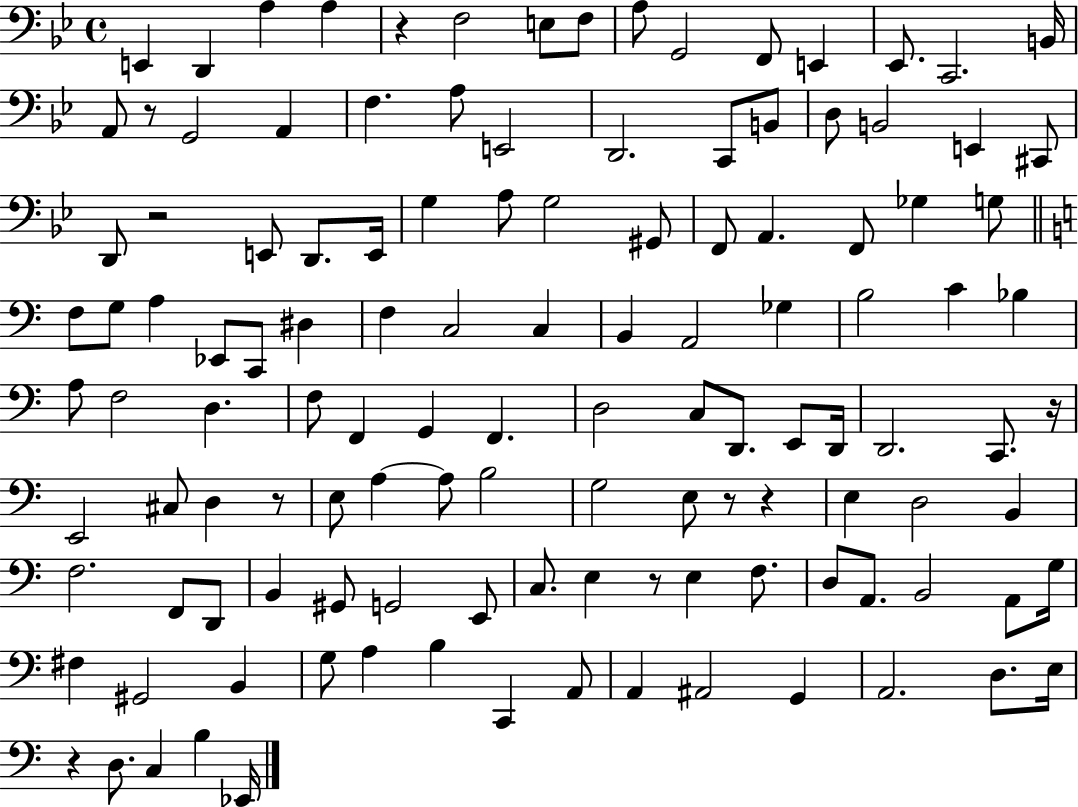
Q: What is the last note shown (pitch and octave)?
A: Eb2